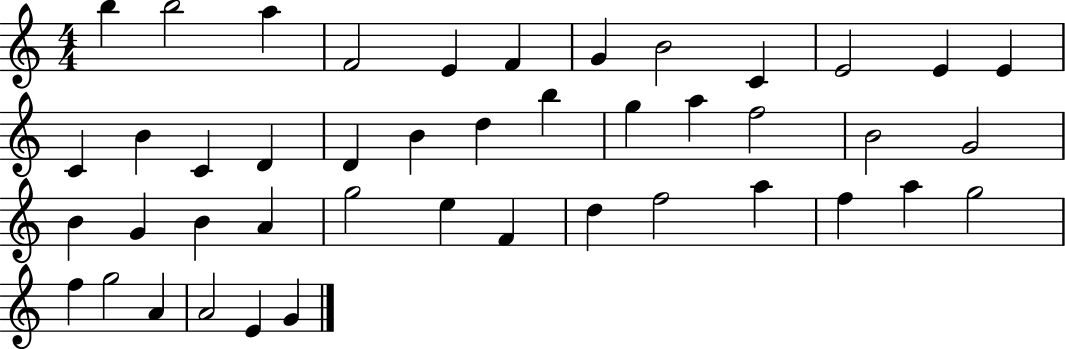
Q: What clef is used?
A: treble